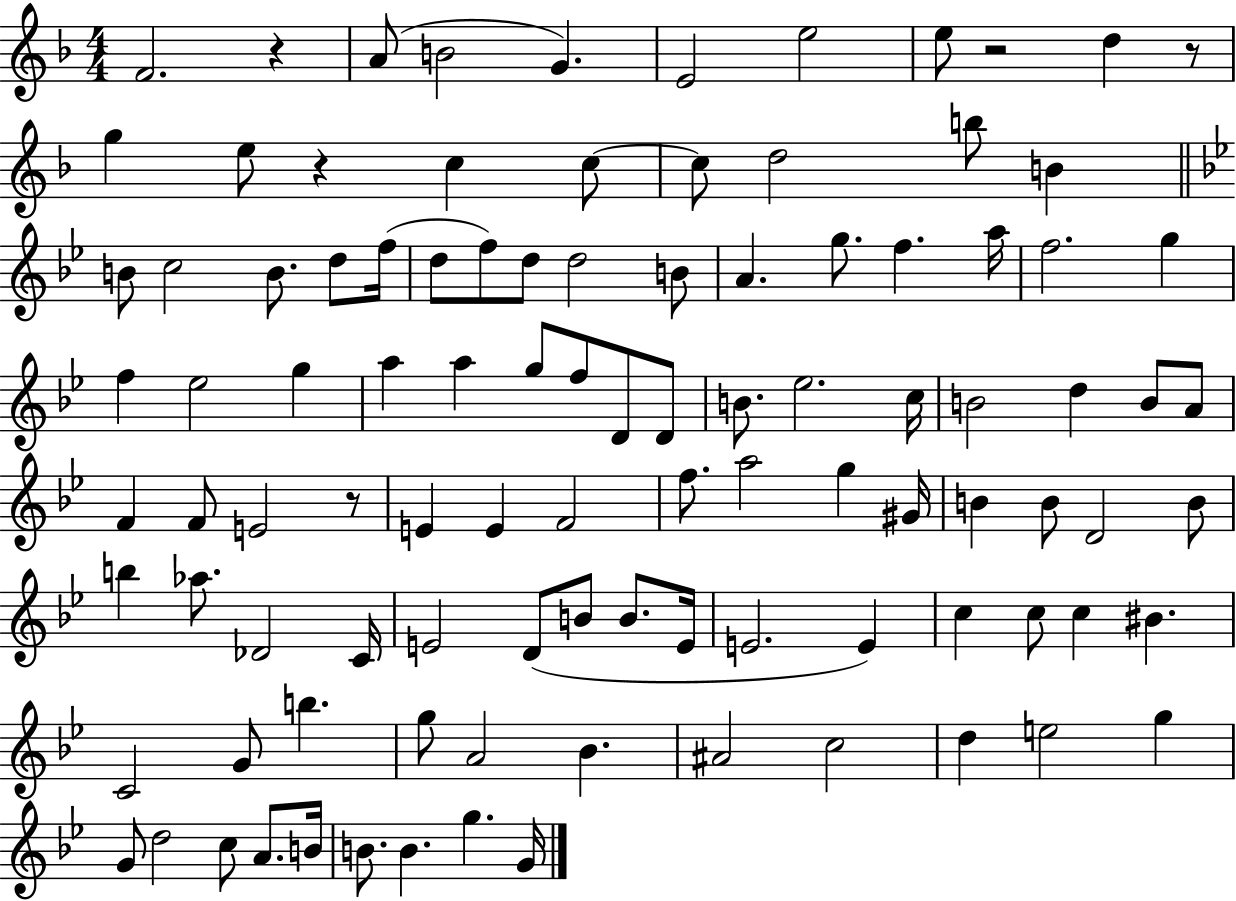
{
  \clef treble
  \numericTimeSignature
  \time 4/4
  \key f \major
  f'2. r4 | a'8( b'2 g'4.) | e'2 e''2 | e''8 r2 d''4 r8 | \break g''4 e''8 r4 c''4 c''8~ | c''8 d''2 b''8 b'4 | \bar "||" \break \key bes \major b'8 c''2 b'8. d''8 f''16( | d''8 f''8) d''8 d''2 b'8 | a'4. g''8. f''4. a''16 | f''2. g''4 | \break f''4 ees''2 g''4 | a''4 a''4 g''8 f''8 d'8 d'8 | b'8. ees''2. c''16 | b'2 d''4 b'8 a'8 | \break f'4 f'8 e'2 r8 | e'4 e'4 f'2 | f''8. a''2 g''4 gis'16 | b'4 b'8 d'2 b'8 | \break b''4 aes''8. des'2 c'16 | e'2 d'8( b'8 b'8. e'16 | e'2. e'4) | c''4 c''8 c''4 bis'4. | \break c'2 g'8 b''4. | g''8 a'2 bes'4. | ais'2 c''2 | d''4 e''2 g''4 | \break g'8 d''2 c''8 a'8. b'16 | b'8. b'4. g''4. g'16 | \bar "|."
}